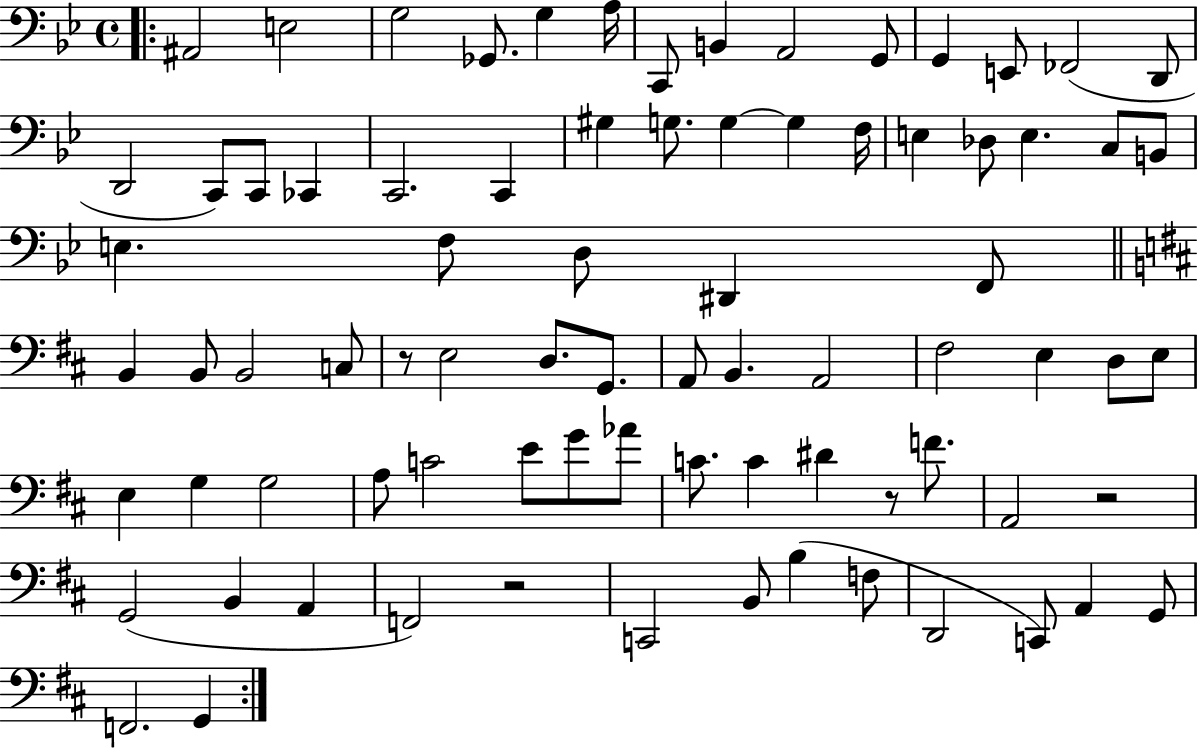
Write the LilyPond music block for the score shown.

{
  \clef bass
  \time 4/4
  \defaultTimeSignature
  \key bes \major
  \repeat volta 2 { \bar ".|:" ais,2 e2 | g2 ges,8. g4 a16 | c,8 b,4 a,2 g,8 | g,4 e,8 fes,2( d,8 | \break d,2 c,8) c,8 ces,4 | c,2. c,4 | gis4 g8. g4~ g4 f16 | e4 des8 e4. c8 b,8 | \break e4. f8 d8 dis,4 f,8 | \bar "||" \break \key d \major b,4 b,8 b,2 c8 | r8 e2 d8. g,8. | a,8 b,4. a,2 | fis2 e4 d8 e8 | \break e4 g4 g2 | a8 c'2 e'8 g'8 aes'8 | c'8. c'4 dis'4 r8 f'8. | a,2 r2 | \break g,2( b,4 a,4 | f,2) r2 | c,2 b,8 b4( f8 | d,2 c,8) a,4 g,8 | \break f,2. g,4 | }
}